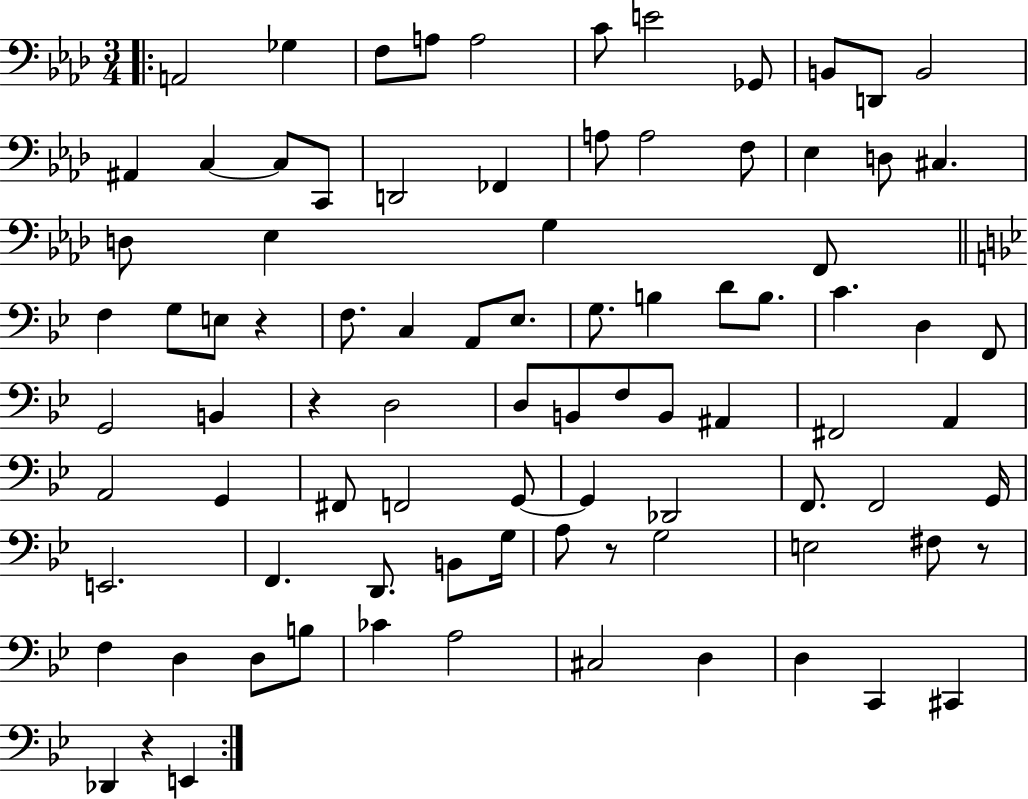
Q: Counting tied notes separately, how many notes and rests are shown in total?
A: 88